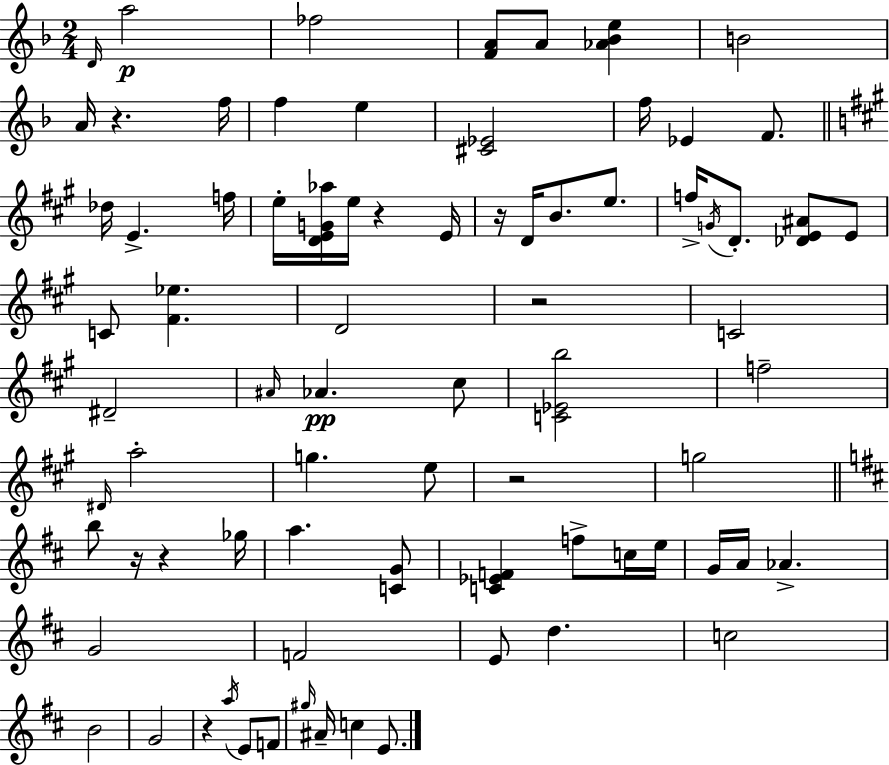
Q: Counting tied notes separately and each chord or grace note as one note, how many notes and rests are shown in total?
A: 78